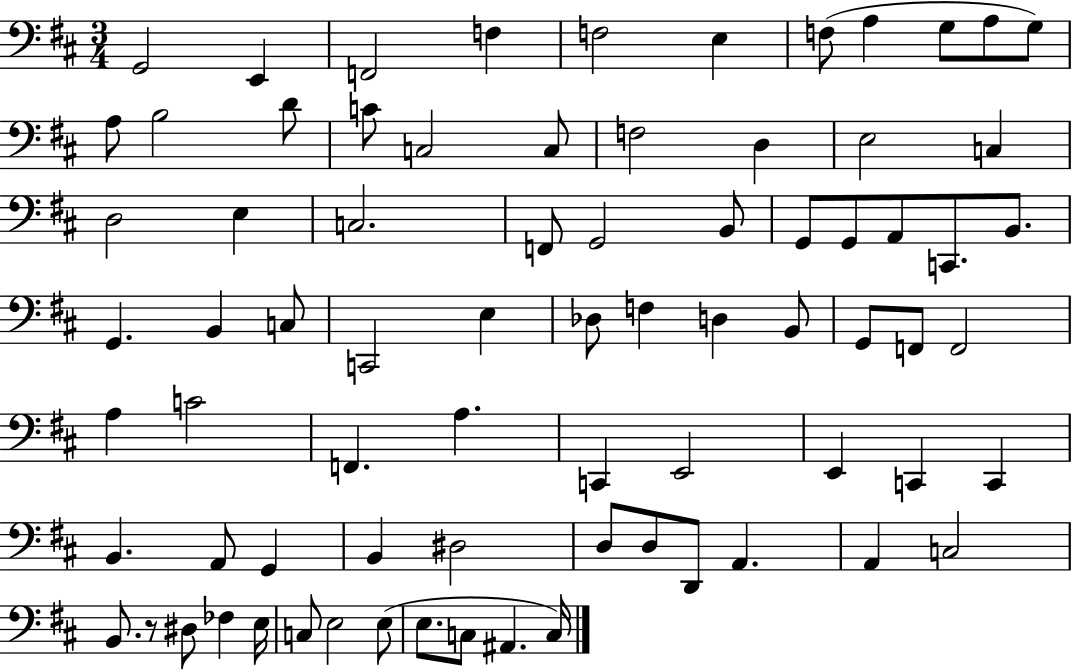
G2/h E2/q F2/h F3/q F3/h E3/q F3/e A3/q G3/e A3/e G3/e A3/e B3/h D4/e C4/e C3/h C3/e F3/h D3/q E3/h C3/q D3/h E3/q C3/h. F2/e G2/h B2/e G2/e G2/e A2/e C2/e. B2/e. G2/q. B2/q C3/e C2/h E3/q Db3/e F3/q D3/q B2/e G2/e F2/e F2/h A3/q C4/h F2/q. A3/q. C2/q E2/h E2/q C2/q C2/q B2/q. A2/e G2/q B2/q D#3/h D3/e D3/e D2/e A2/q. A2/q C3/h B2/e. R/e D#3/e Fb3/q E3/s C3/e E3/h E3/e E3/e. C3/e A#2/q. C3/s